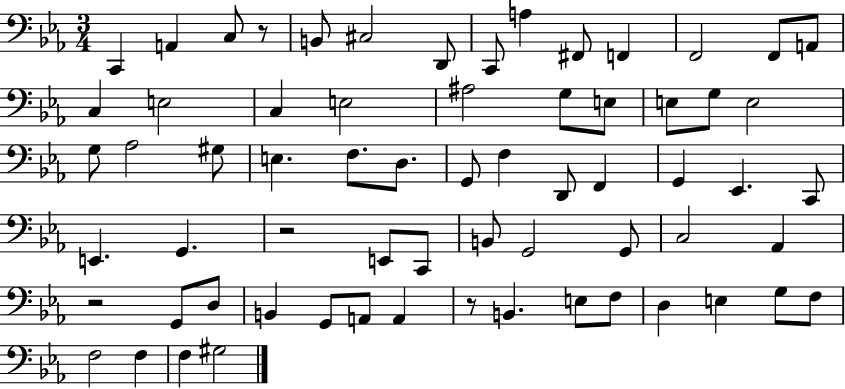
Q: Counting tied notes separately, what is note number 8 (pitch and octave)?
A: A3